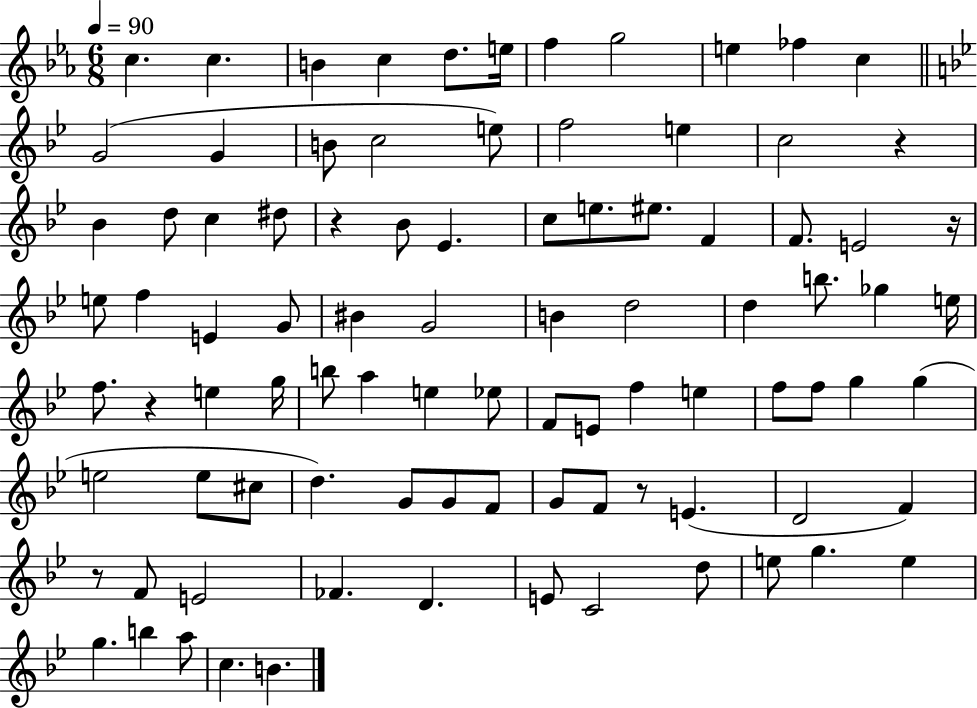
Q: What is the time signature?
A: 6/8